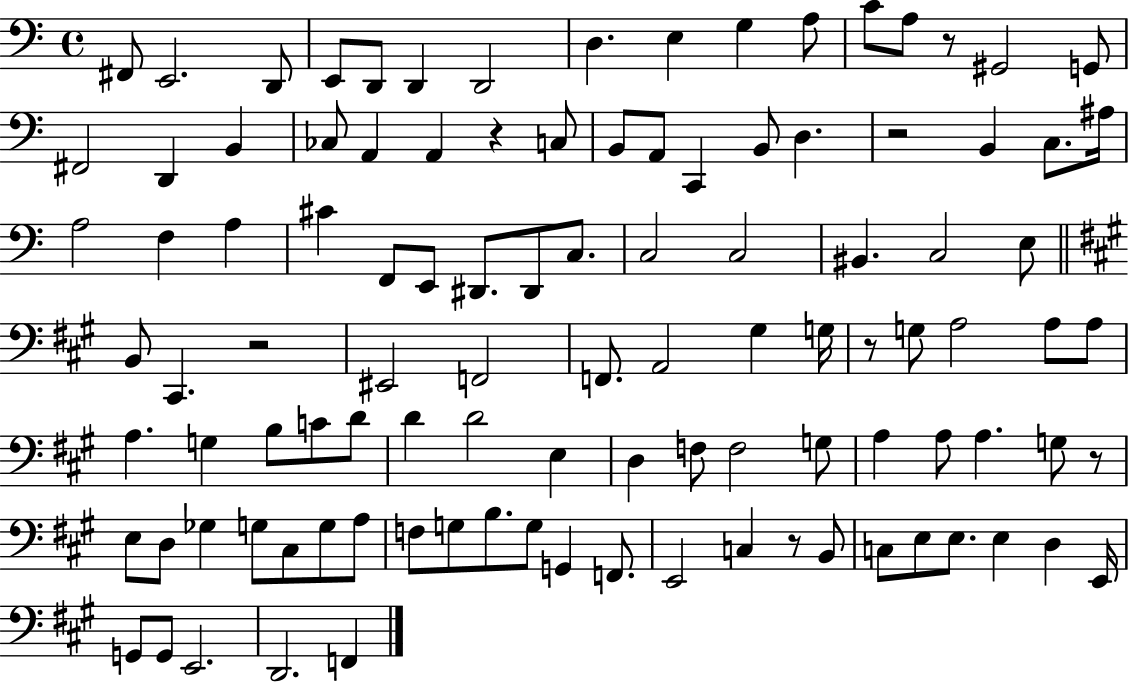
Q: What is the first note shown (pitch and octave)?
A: F#2